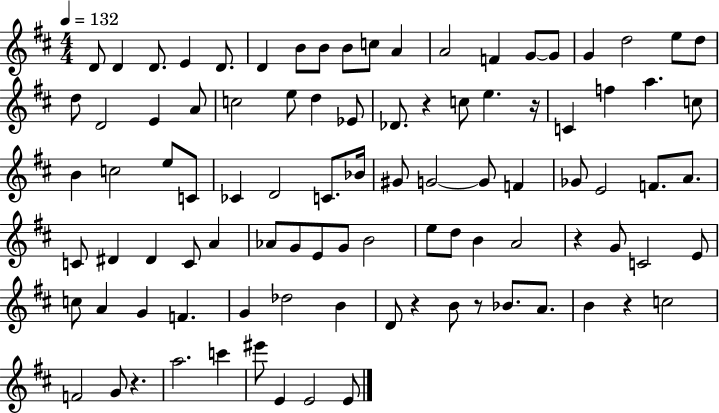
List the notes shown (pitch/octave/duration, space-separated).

D4/e D4/q D4/e. E4/q D4/e. D4/q B4/e B4/e B4/e C5/e A4/q A4/h F4/q G4/e G4/e G4/q D5/h E5/e D5/e D5/e D4/h E4/q A4/e C5/h E5/e D5/q Eb4/e Db4/e. R/q C5/e E5/q. R/s C4/q F5/q A5/q. C5/e B4/q C5/h E5/e C4/e Cb4/q D4/h C4/e. Bb4/s G#4/e G4/h G4/e F4/q Gb4/e E4/h F4/e. A4/e. C4/e D#4/q D#4/q C4/e A4/q Ab4/e G4/e E4/e G4/e B4/h E5/e D5/e B4/q A4/h R/q G4/e C4/h E4/e C5/e A4/q G4/q F4/q. G4/q Db5/h B4/q D4/e R/q B4/e R/e Bb4/e. A4/e. B4/q R/q C5/h F4/h G4/e R/q. A5/h. C6/q E#6/e E4/q E4/h E4/e